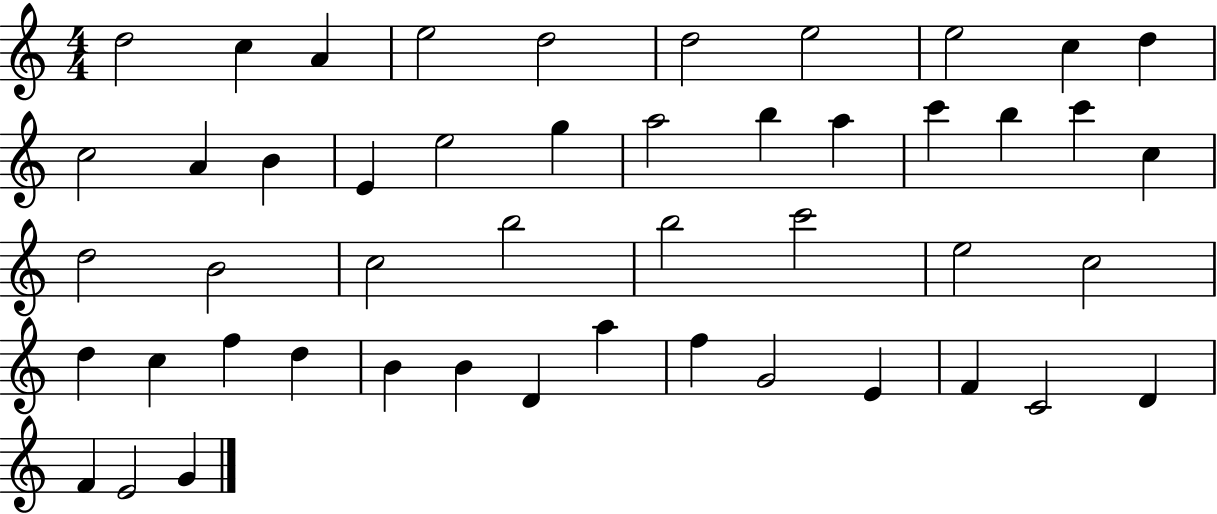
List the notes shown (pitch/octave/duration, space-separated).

D5/h C5/q A4/q E5/h D5/h D5/h E5/h E5/h C5/q D5/q C5/h A4/q B4/q E4/q E5/h G5/q A5/h B5/q A5/q C6/q B5/q C6/q C5/q D5/h B4/h C5/h B5/h B5/h C6/h E5/h C5/h D5/q C5/q F5/q D5/q B4/q B4/q D4/q A5/q F5/q G4/h E4/q F4/q C4/h D4/q F4/q E4/h G4/q